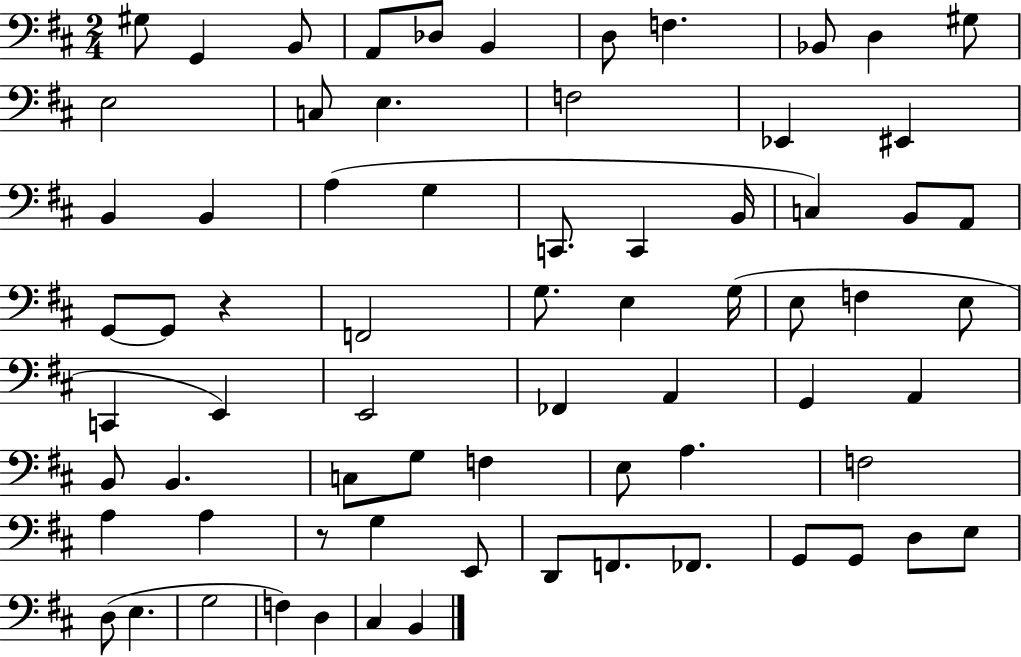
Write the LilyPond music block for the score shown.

{
  \clef bass
  \numericTimeSignature
  \time 2/4
  \key d \major
  gis8 g,4 b,8 | a,8 des8 b,4 | d8 f4. | bes,8 d4 gis8 | \break e2 | c8 e4. | f2 | ees,4 eis,4 | \break b,4 b,4 | a4( g4 | c,8. c,4 b,16 | c4) b,8 a,8 | \break g,8~ g,8 r4 | f,2 | g8. e4 g16( | e8 f4 e8 | \break c,4 e,4) | e,2 | fes,4 a,4 | g,4 a,4 | \break b,8 b,4. | c8 g8 f4 | e8 a4. | f2 | \break a4 a4 | r8 g4 e,8 | d,8 f,8. fes,8. | g,8 g,8 d8 e8 | \break d8( e4. | g2 | f4) d4 | cis4 b,4 | \break \bar "|."
}